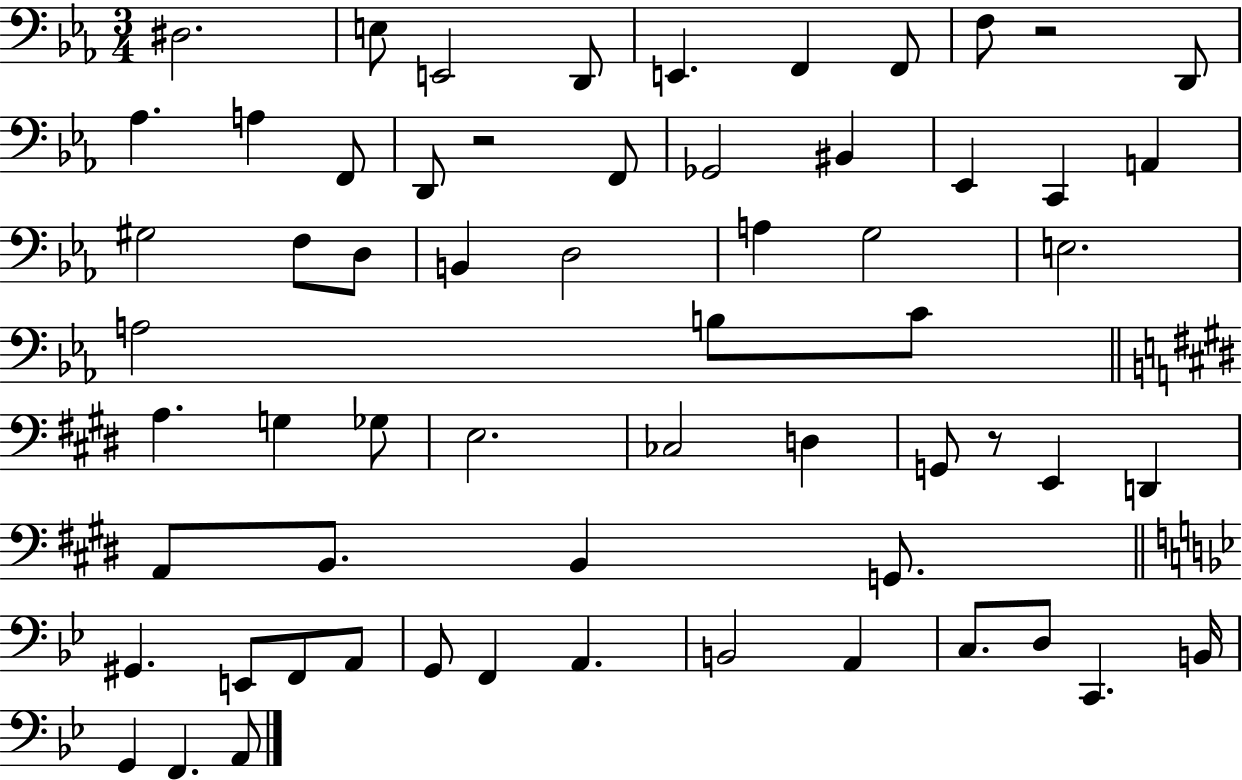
{
  \clef bass
  \numericTimeSignature
  \time 3/4
  \key ees \major
  dis2. | e8 e,2 d,8 | e,4. f,4 f,8 | f8 r2 d,8 | \break aes4. a4 f,8 | d,8 r2 f,8 | ges,2 bis,4 | ees,4 c,4 a,4 | \break gis2 f8 d8 | b,4 d2 | a4 g2 | e2. | \break a2 b8 c'8 | \bar "||" \break \key e \major a4. g4 ges8 | e2. | ces2 d4 | g,8 r8 e,4 d,4 | \break a,8 b,8. b,4 g,8. | \bar "||" \break \key g \minor gis,4. e,8 f,8 a,8 | g,8 f,4 a,4. | b,2 a,4 | c8. d8 c,4. b,16 | \break g,4 f,4. a,8 | \bar "|."
}